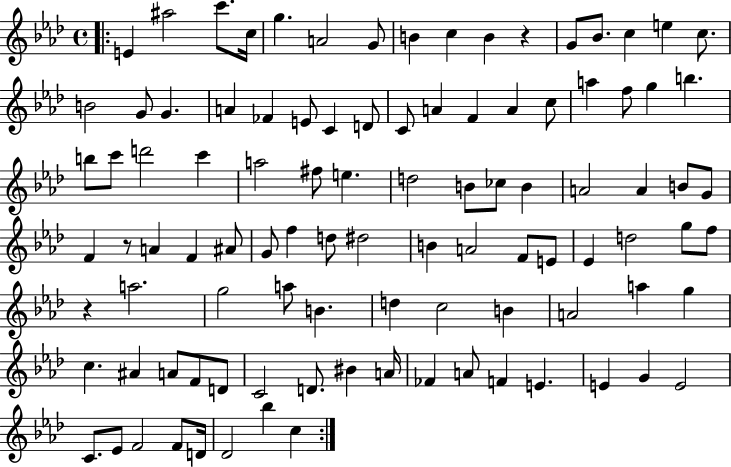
X:1
T:
M:C
L:1/8
K:Ab
|: =E2 ^a4 c'3/2 c/2 | g3 =A4 G | =B2 c2 =B2 z2 | G B3/2 c2 =e2 c3/2 |
=B4 G G3 | =A2 _F2 =E C2 =D | C =A2 F2 =A2 c | =a2 f g2 =b3 |
=b c' =d'4 c'2 | =a4 ^f =e3 | =d4 =B _c =B2 | =A4 =A2 =B G |
F2 z =A2 F2 ^A | G f2 =d ^d4 | =B2 =A4 F =E | E2 =d4 g f |
z2 =a6 | g4 =a =B3 | =d2 c4 =B2 | =A4 =a2 g2 |
c3 ^A2 =A F =D | C4 =D3/2 ^B2 =A/2 | _F2 =A =F2 =E3 | =E2 G2 =E4 |
C3/2 E F4 F =D/2 | D4 b2 c2 :|